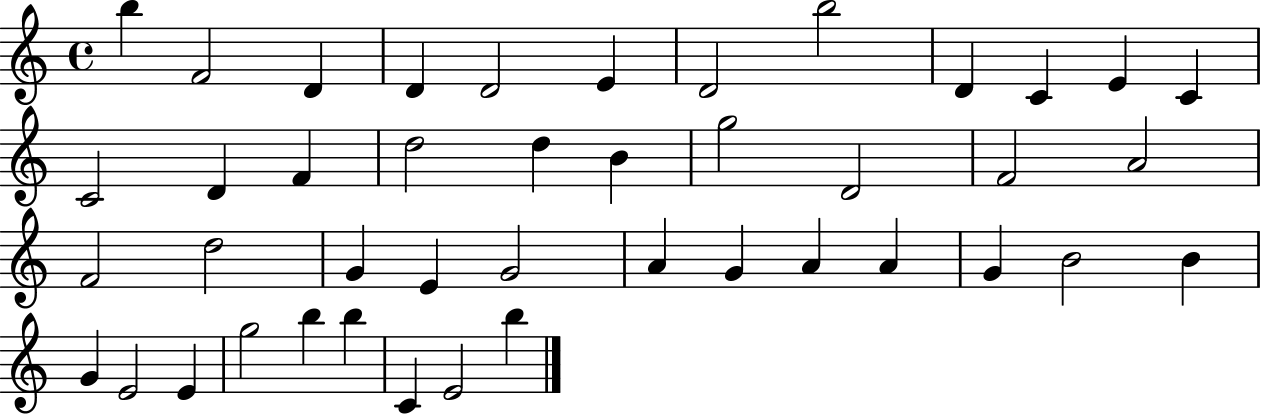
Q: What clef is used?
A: treble